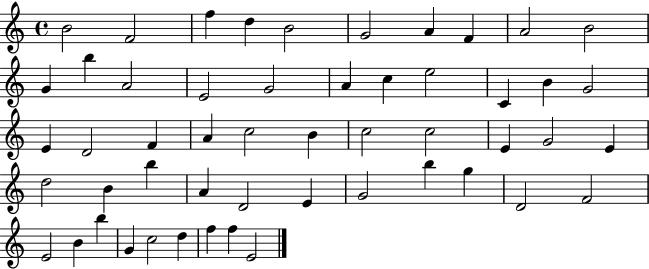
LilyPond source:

{
  \clef treble
  \time 4/4
  \defaultTimeSignature
  \key c \major
  b'2 f'2 | f''4 d''4 b'2 | g'2 a'4 f'4 | a'2 b'2 | \break g'4 b''4 a'2 | e'2 g'2 | a'4 c''4 e''2 | c'4 b'4 g'2 | \break e'4 d'2 f'4 | a'4 c''2 b'4 | c''2 c''2 | e'4 g'2 e'4 | \break d''2 b'4 b''4 | a'4 d'2 e'4 | g'2 b''4 g''4 | d'2 f'2 | \break e'2 b'4 b''4 | g'4 c''2 d''4 | f''4 f''4 e'2 | \bar "|."
}